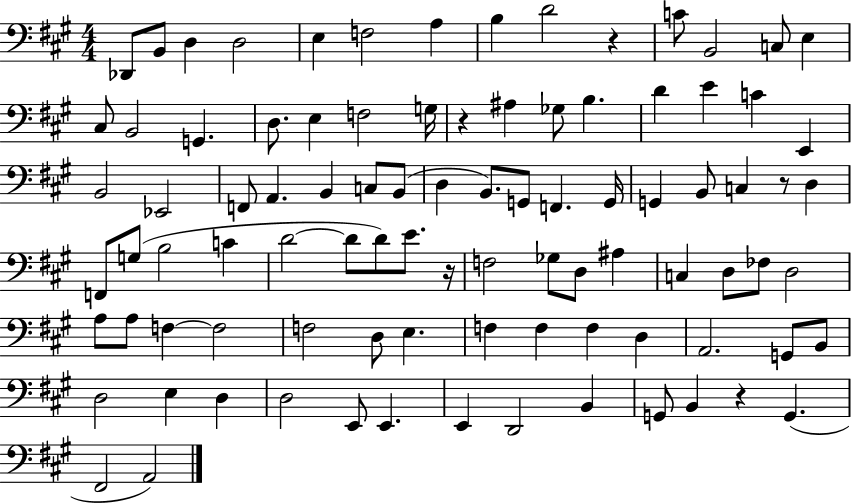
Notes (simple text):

Db2/e B2/e D3/q D3/h E3/q F3/h A3/q B3/q D4/h R/q C4/e B2/h C3/e E3/q C#3/e B2/h G2/q. D3/e. E3/q F3/h G3/s R/q A#3/q Gb3/e B3/q. D4/q E4/q C4/q E2/q B2/h Eb2/h F2/e A2/q. B2/q C3/e B2/e D3/q B2/e. G2/e F2/q. G2/s G2/q B2/e C3/q R/e D3/q F2/e G3/e B3/h C4/q D4/h D4/e D4/e E4/e. R/s F3/h Gb3/e D3/e A#3/q C3/q D3/e Fb3/e D3/h A3/e A3/e F3/q F3/h F3/h D3/e E3/q. F3/q F3/q F3/q D3/q A2/h. G2/e B2/e D3/h E3/q D3/q D3/h E2/e E2/q. E2/q D2/h B2/q G2/e B2/q R/q G2/q. F#2/h A2/h